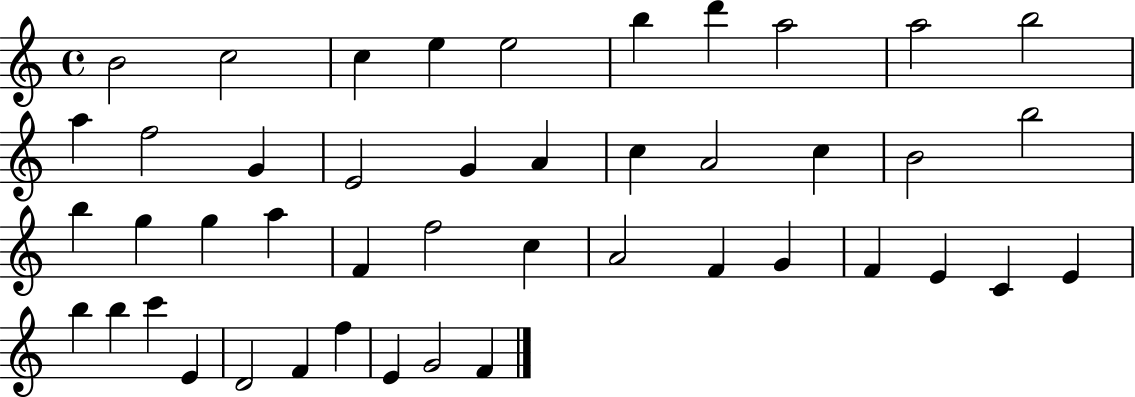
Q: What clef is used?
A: treble